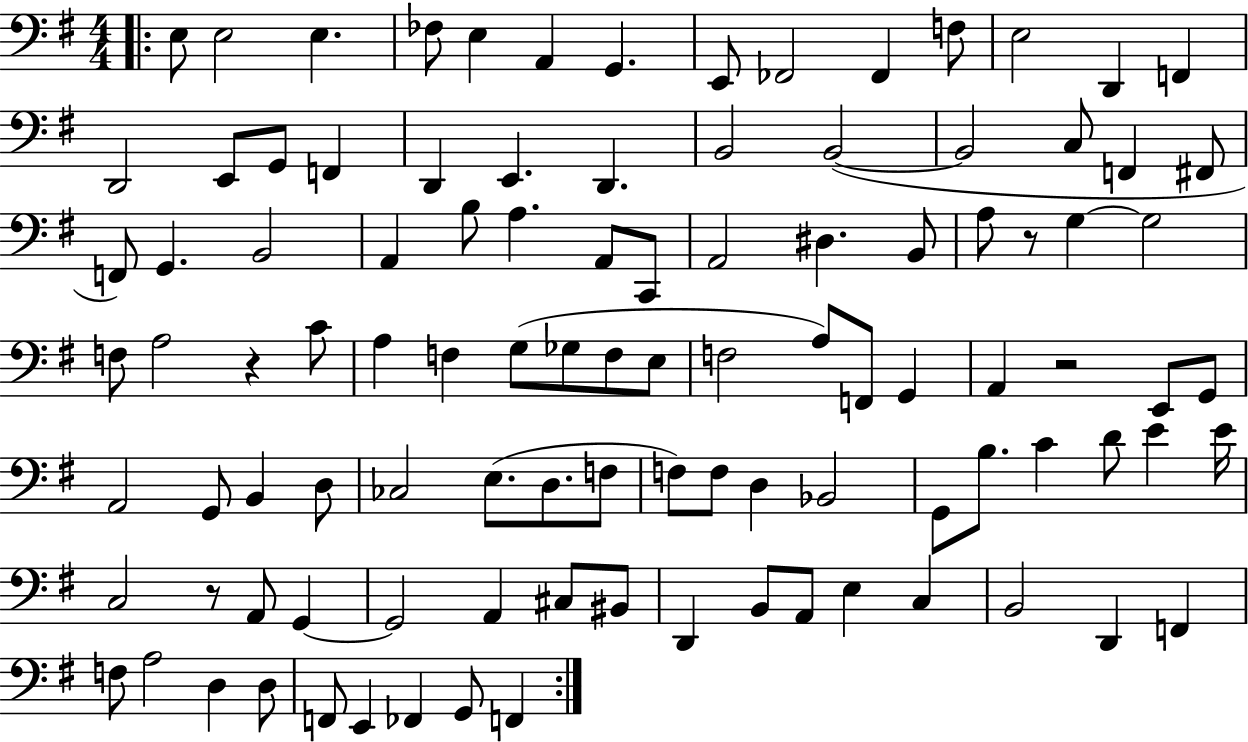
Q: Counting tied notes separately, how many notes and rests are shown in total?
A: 103